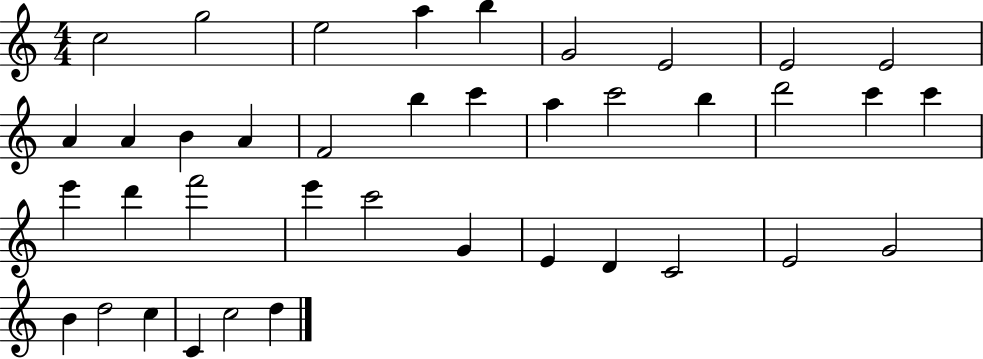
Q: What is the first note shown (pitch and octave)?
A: C5